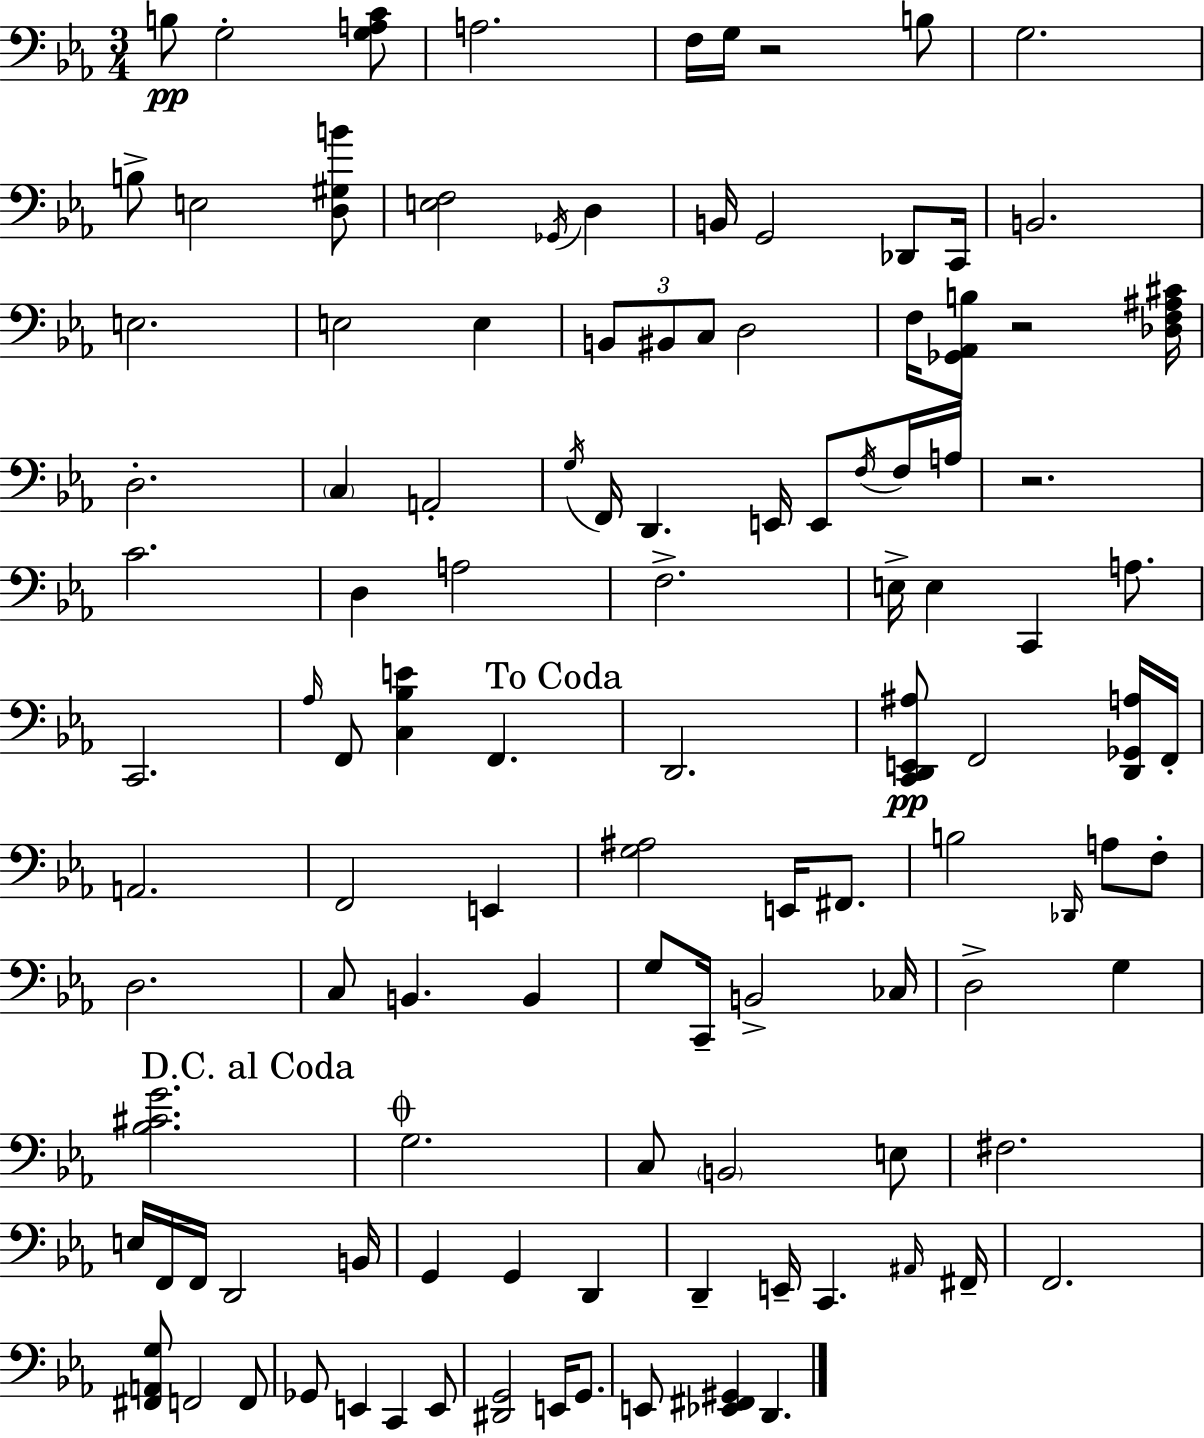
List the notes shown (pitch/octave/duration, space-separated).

B3/e G3/h [G3,A3,C4]/e A3/h. F3/s G3/s R/h B3/e G3/h. B3/e E3/h [D3,G#3,B4]/e [E3,F3]/h {Gb2/s} D3/q B2/s G2/h Db2/e C2/s B2/h. E3/h. E3/h E3/q 3(B2/e B#2/e C3/e) D3/h F3/s [Gb2,Ab2,B3]/e R/h [Db3,F3,A#3,C#4]/s D3/h. C3/q A2/h {G3/s} F2/s D2/q. E2/s E2/e {F3/s} F3/s A3/s R/h. C4/h. D3/q A3/h F3/h. E3/s E3/q C2/q A3/e. C2/h. {Ab3/s} F2/e [C3,Bb3,E4]/q F2/q. D2/h. [C2,D2,E2,A#3]/e F2/h [D2,Gb2,A3]/s F2/s A2/h. F2/h E2/q [G3,A#3]/h E2/s F#2/e. B3/h {Db2/s} A3/e F3/e D3/h. C3/e B2/q. B2/q G3/e C2/s B2/h Cb3/s D3/h G3/q [Bb3,C#4,G4]/h. G3/h. C3/e B2/h E3/e F#3/h. E3/s F2/s F2/s D2/h B2/s G2/q G2/q D2/q D2/q E2/s C2/q. {A#2/s} F#2/s F2/h. [F#2,A2,G3]/e F2/h F2/e Gb2/e E2/q C2/q E2/e [D#2,G2]/h E2/s G2/e. E2/e [Eb2,F#2,G#2]/q D2/q.